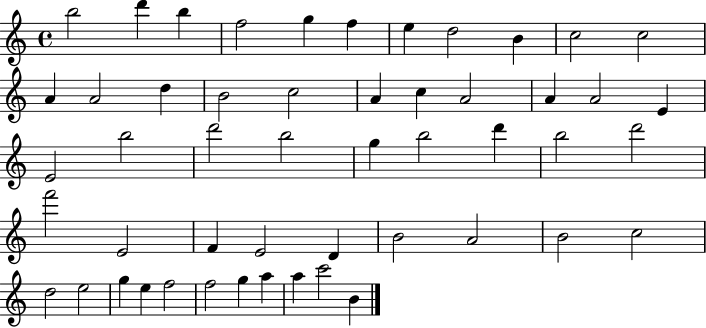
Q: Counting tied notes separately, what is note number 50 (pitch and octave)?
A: C6